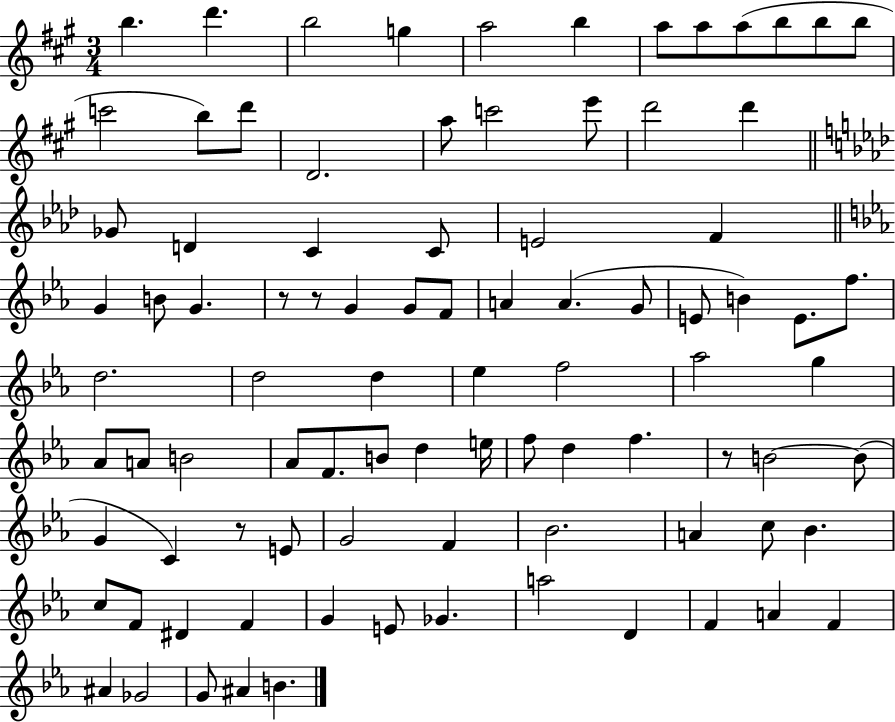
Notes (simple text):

B5/q. D6/q. B5/h G5/q A5/h B5/q A5/e A5/e A5/e B5/e B5/e B5/e C6/h B5/e D6/e D4/h. A5/e C6/h E6/e D6/h D6/q Gb4/e D4/q C4/q C4/e E4/h F4/q G4/q B4/e G4/q. R/e R/e G4/q G4/e F4/e A4/q A4/q. G4/e E4/e B4/q E4/e. F5/e. D5/h. D5/h D5/q Eb5/q F5/h Ab5/h G5/q Ab4/e A4/e B4/h Ab4/e F4/e. B4/e D5/q E5/s F5/e D5/q F5/q. R/e B4/h B4/e G4/q C4/q R/e E4/e G4/h F4/q Bb4/h. A4/q C5/e Bb4/q. C5/e F4/e D#4/q F4/q G4/q E4/e Gb4/q. A5/h D4/q F4/q A4/q F4/q A#4/q Gb4/h G4/e A#4/q B4/q.